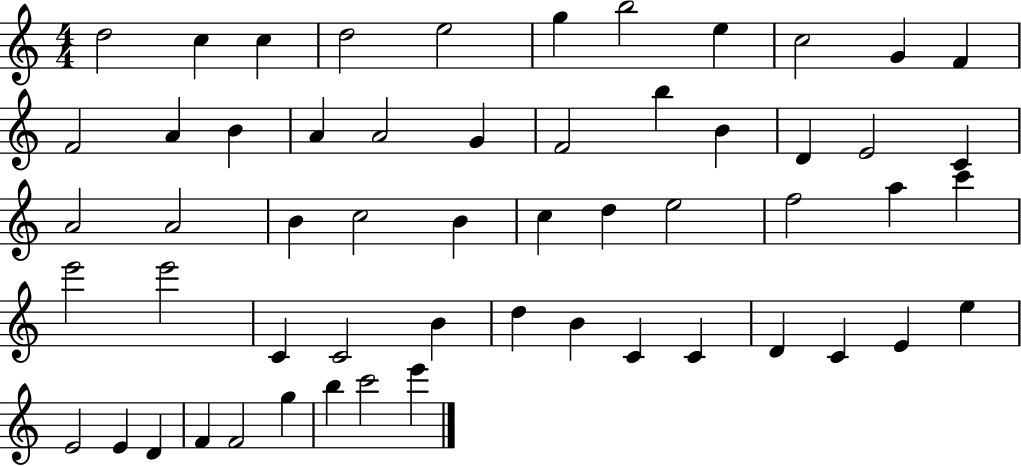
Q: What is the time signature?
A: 4/4